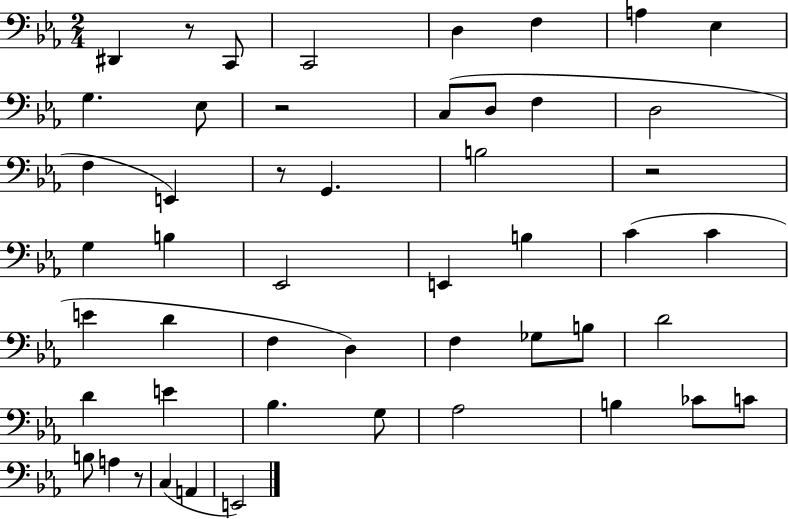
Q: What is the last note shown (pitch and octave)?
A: E2